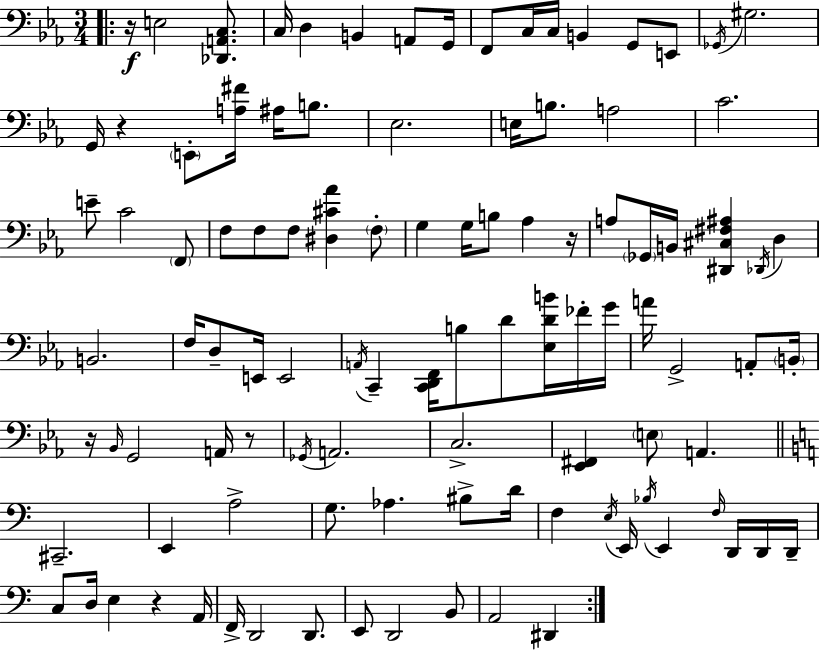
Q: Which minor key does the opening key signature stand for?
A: C minor